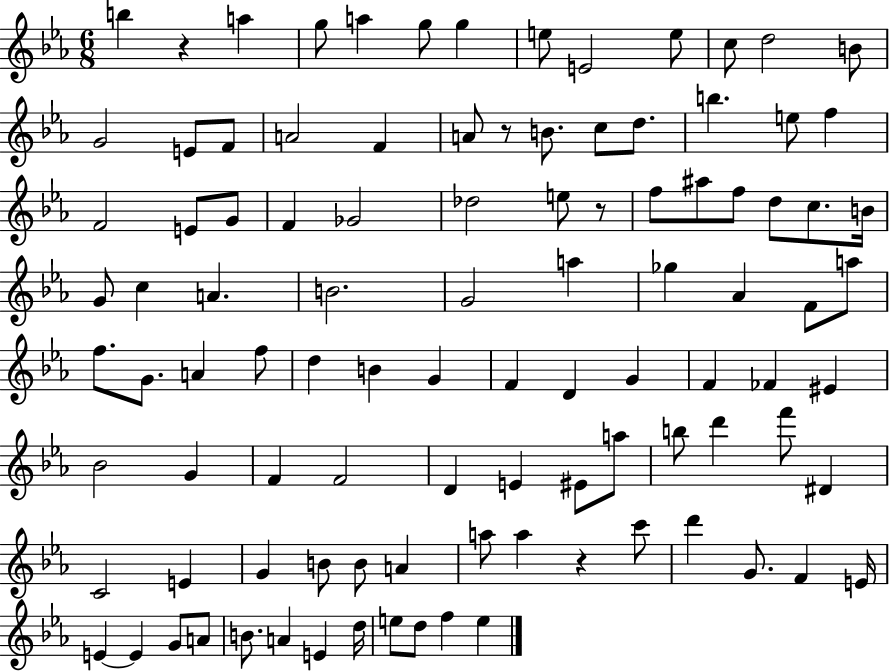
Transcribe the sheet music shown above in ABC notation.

X:1
T:
M:6/8
L:1/8
K:Eb
=b2 z2 =a2 | g =a2 g g2 | =e =E4 =e | c d4 =B |
G4 =E F | =A4 F2 | =A z =B3/2 c d3/2 | =b3 =e f2 |
F4 =E G | F2 _G4 | _d4 =e z | f ^a f d c3/2 =B/2 |
G c2 =A3 | =B6 | G4 =a2 | _g2 A2 F =a |
f3/2 G3/2 =A2 f | d2 =B2 G2 | F2 D2 G2 | F2 _F2 ^E2 |
B4 G2 | F2 F4 | D2 =E2 ^E =a | =b d'2 f' ^D2 |
C4 =E2 | G2 =B =B =A2 | =a =a2 z2 c' | d'2 G3/2 F2 =E/2 |
=E2- =E2 G =A | =B3/2 =A2 =E2 d/2 | =e d f2 =e2 |]